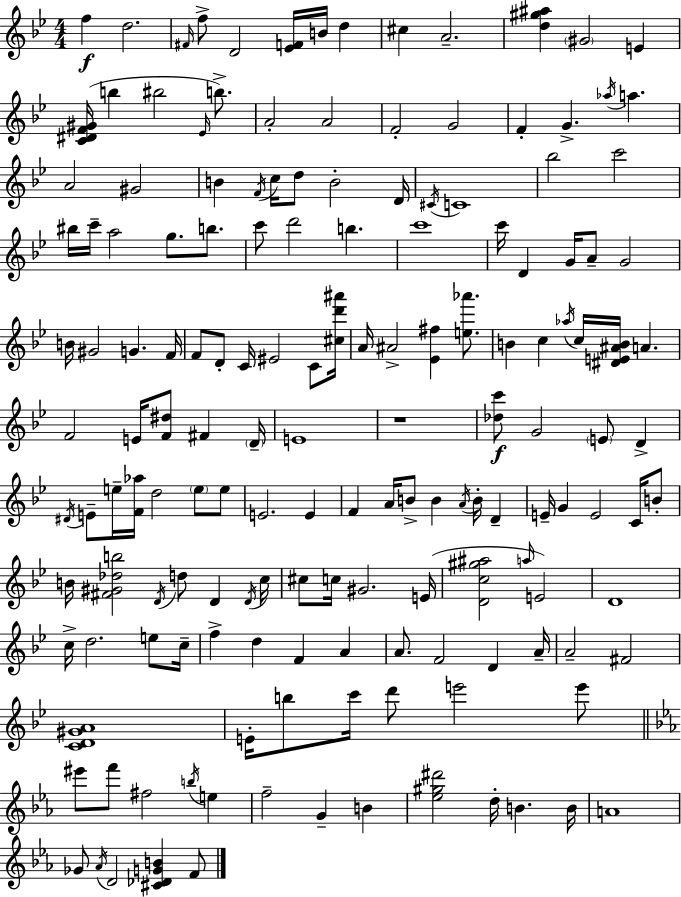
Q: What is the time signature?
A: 4/4